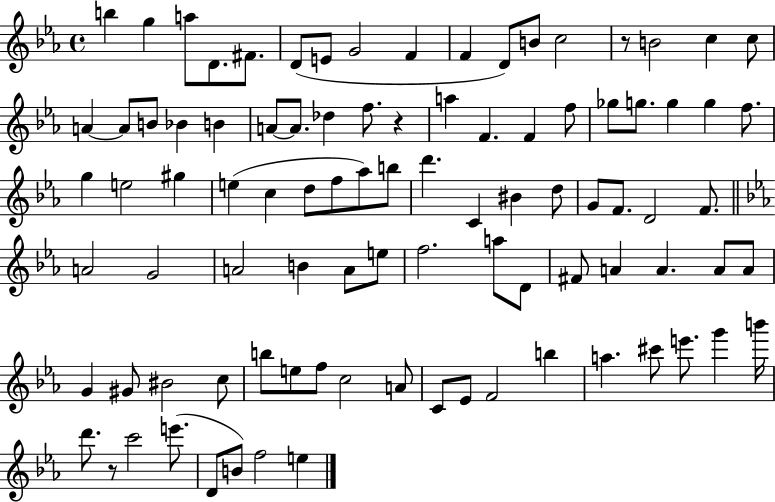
B5/q G5/q A5/e D4/e. F#4/e. D4/e E4/e G4/h F4/q F4/q D4/e B4/e C5/h R/e B4/h C5/q C5/e A4/q A4/e B4/e Bb4/q B4/q A4/e A4/e. Db5/q F5/e. R/q A5/q F4/q. F4/q F5/e Gb5/e G5/e. G5/q G5/q F5/e. G5/q E5/h G#5/q E5/q C5/q D5/e F5/e Ab5/e B5/e D6/q. C4/q B#4/q D5/e G4/e F4/e. D4/h F4/e. A4/h G4/h A4/h B4/q A4/e E5/e F5/h. A5/e D4/e F#4/e A4/q A4/q. A4/e A4/e G4/q G#4/e B#4/h C5/e B5/e E5/e F5/e C5/h A4/e C4/e Eb4/e F4/h B5/q A5/q. C#6/e E6/e. G6/q B6/s D6/e. R/e C6/h E6/e. D4/e B4/e F5/h E5/q